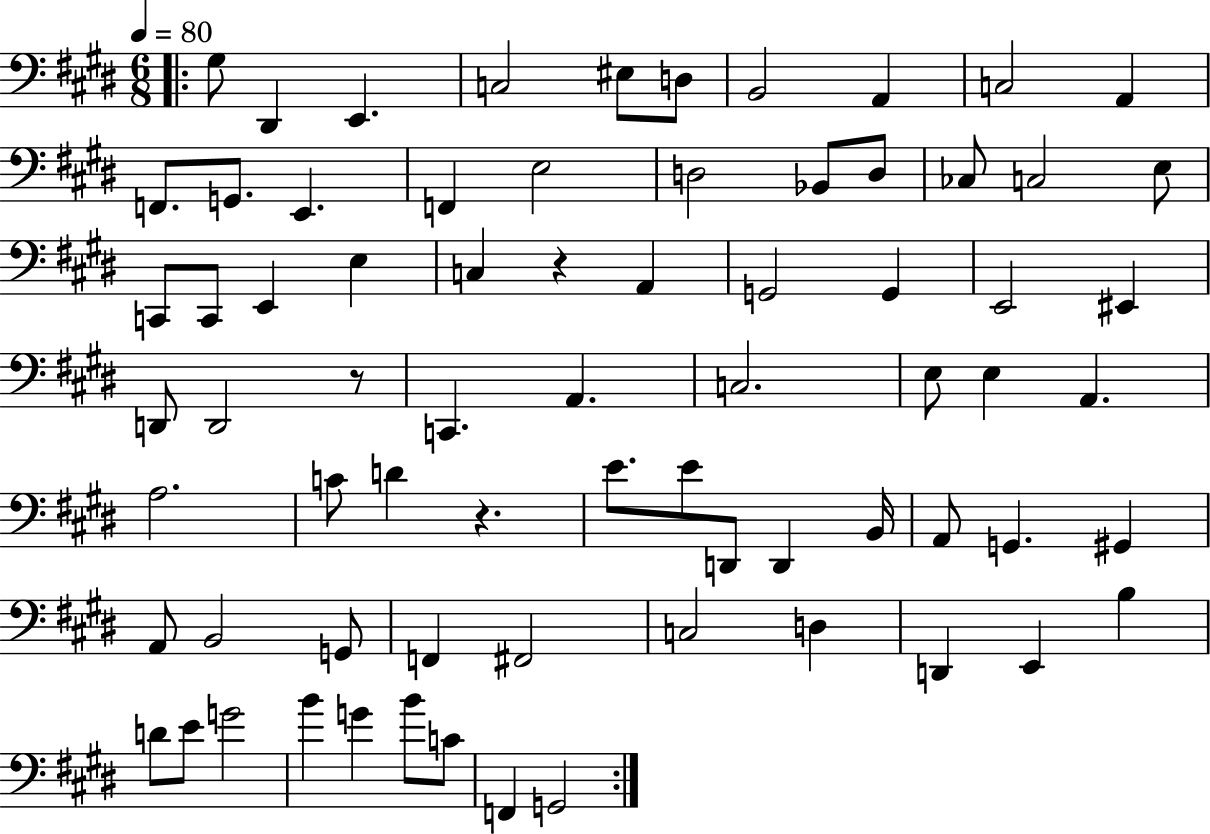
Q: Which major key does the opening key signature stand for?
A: E major